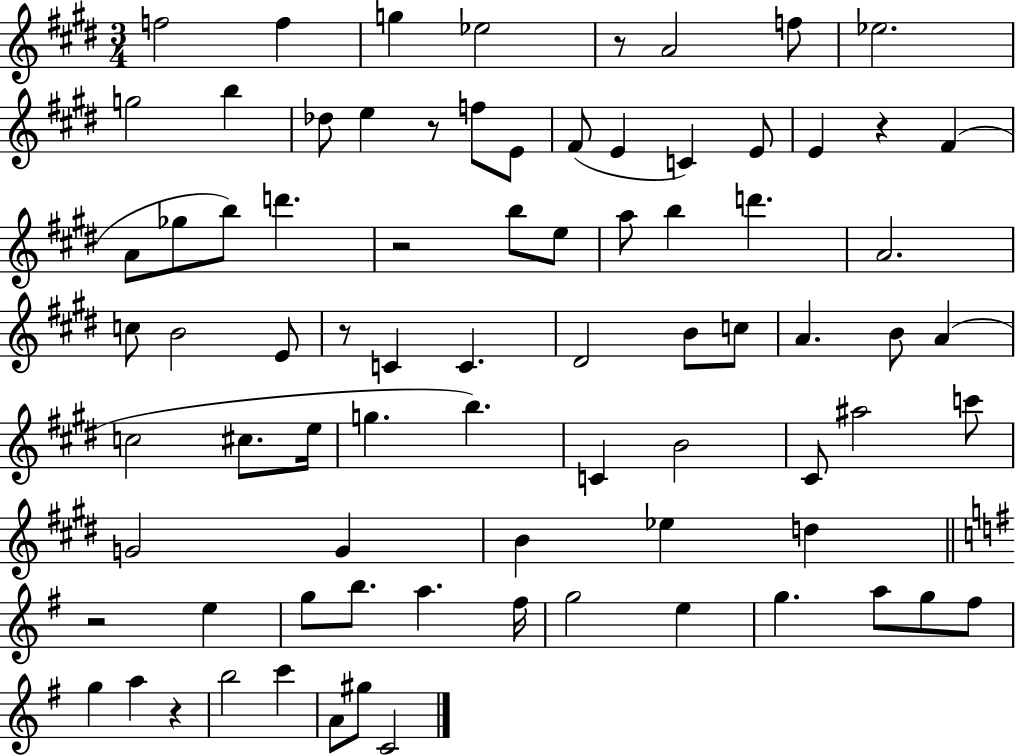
F5/h F5/q G5/q Eb5/h R/e A4/h F5/e Eb5/h. G5/h B5/q Db5/e E5/q R/e F5/e E4/e F#4/e E4/q C4/q E4/e E4/q R/q F#4/q A4/e Gb5/e B5/e D6/q. R/h B5/e E5/e A5/e B5/q D6/q. A4/h. C5/e B4/h E4/e R/e C4/q C4/q. D#4/h B4/e C5/e A4/q. B4/e A4/q C5/h C#5/e. E5/s G5/q. B5/q. C4/q B4/h C#4/e A#5/h C6/e G4/h G4/q B4/q Eb5/q D5/q R/h E5/q G5/e B5/e. A5/q. F#5/s G5/h E5/q G5/q. A5/e G5/e F#5/e G5/q A5/q R/q B5/h C6/q A4/e G#5/e C4/h